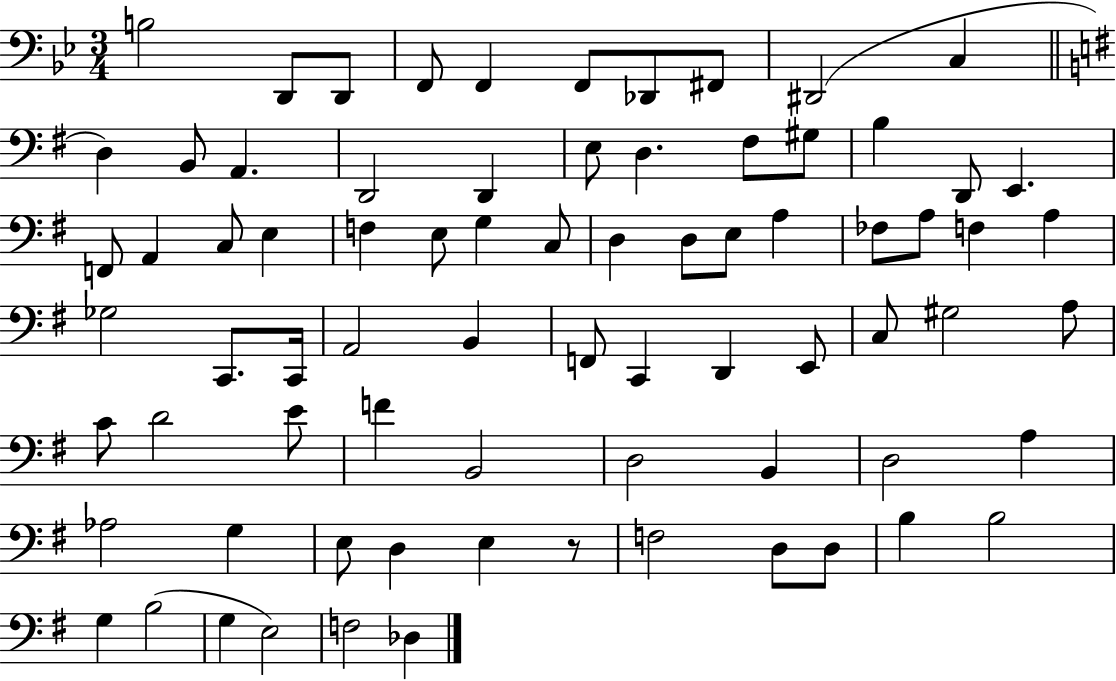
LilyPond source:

{
  \clef bass
  \numericTimeSignature
  \time 3/4
  \key bes \major
  b2 d,8 d,8 | f,8 f,4 f,8 des,8 fis,8 | dis,2( c4 | \bar "||" \break \key g \major d4) b,8 a,4. | d,2 d,4 | e8 d4. fis8 gis8 | b4 d,8 e,4. | \break f,8 a,4 c8 e4 | f4 e8 g4 c8 | d4 d8 e8 a4 | fes8 a8 f4 a4 | \break ges2 c,8. c,16 | a,2 b,4 | f,8 c,4 d,4 e,8 | c8 gis2 a8 | \break c'8 d'2 e'8 | f'4 b,2 | d2 b,4 | d2 a4 | \break aes2 g4 | e8 d4 e4 r8 | f2 d8 d8 | b4 b2 | \break g4 b2( | g4 e2) | f2 des4 | \bar "|."
}